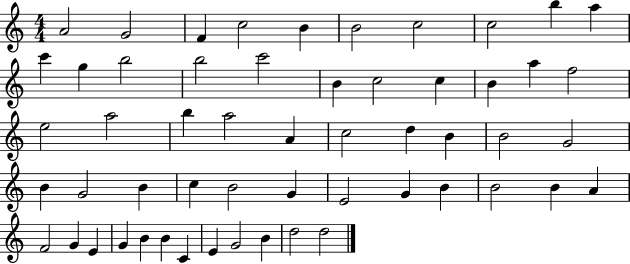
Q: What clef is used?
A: treble